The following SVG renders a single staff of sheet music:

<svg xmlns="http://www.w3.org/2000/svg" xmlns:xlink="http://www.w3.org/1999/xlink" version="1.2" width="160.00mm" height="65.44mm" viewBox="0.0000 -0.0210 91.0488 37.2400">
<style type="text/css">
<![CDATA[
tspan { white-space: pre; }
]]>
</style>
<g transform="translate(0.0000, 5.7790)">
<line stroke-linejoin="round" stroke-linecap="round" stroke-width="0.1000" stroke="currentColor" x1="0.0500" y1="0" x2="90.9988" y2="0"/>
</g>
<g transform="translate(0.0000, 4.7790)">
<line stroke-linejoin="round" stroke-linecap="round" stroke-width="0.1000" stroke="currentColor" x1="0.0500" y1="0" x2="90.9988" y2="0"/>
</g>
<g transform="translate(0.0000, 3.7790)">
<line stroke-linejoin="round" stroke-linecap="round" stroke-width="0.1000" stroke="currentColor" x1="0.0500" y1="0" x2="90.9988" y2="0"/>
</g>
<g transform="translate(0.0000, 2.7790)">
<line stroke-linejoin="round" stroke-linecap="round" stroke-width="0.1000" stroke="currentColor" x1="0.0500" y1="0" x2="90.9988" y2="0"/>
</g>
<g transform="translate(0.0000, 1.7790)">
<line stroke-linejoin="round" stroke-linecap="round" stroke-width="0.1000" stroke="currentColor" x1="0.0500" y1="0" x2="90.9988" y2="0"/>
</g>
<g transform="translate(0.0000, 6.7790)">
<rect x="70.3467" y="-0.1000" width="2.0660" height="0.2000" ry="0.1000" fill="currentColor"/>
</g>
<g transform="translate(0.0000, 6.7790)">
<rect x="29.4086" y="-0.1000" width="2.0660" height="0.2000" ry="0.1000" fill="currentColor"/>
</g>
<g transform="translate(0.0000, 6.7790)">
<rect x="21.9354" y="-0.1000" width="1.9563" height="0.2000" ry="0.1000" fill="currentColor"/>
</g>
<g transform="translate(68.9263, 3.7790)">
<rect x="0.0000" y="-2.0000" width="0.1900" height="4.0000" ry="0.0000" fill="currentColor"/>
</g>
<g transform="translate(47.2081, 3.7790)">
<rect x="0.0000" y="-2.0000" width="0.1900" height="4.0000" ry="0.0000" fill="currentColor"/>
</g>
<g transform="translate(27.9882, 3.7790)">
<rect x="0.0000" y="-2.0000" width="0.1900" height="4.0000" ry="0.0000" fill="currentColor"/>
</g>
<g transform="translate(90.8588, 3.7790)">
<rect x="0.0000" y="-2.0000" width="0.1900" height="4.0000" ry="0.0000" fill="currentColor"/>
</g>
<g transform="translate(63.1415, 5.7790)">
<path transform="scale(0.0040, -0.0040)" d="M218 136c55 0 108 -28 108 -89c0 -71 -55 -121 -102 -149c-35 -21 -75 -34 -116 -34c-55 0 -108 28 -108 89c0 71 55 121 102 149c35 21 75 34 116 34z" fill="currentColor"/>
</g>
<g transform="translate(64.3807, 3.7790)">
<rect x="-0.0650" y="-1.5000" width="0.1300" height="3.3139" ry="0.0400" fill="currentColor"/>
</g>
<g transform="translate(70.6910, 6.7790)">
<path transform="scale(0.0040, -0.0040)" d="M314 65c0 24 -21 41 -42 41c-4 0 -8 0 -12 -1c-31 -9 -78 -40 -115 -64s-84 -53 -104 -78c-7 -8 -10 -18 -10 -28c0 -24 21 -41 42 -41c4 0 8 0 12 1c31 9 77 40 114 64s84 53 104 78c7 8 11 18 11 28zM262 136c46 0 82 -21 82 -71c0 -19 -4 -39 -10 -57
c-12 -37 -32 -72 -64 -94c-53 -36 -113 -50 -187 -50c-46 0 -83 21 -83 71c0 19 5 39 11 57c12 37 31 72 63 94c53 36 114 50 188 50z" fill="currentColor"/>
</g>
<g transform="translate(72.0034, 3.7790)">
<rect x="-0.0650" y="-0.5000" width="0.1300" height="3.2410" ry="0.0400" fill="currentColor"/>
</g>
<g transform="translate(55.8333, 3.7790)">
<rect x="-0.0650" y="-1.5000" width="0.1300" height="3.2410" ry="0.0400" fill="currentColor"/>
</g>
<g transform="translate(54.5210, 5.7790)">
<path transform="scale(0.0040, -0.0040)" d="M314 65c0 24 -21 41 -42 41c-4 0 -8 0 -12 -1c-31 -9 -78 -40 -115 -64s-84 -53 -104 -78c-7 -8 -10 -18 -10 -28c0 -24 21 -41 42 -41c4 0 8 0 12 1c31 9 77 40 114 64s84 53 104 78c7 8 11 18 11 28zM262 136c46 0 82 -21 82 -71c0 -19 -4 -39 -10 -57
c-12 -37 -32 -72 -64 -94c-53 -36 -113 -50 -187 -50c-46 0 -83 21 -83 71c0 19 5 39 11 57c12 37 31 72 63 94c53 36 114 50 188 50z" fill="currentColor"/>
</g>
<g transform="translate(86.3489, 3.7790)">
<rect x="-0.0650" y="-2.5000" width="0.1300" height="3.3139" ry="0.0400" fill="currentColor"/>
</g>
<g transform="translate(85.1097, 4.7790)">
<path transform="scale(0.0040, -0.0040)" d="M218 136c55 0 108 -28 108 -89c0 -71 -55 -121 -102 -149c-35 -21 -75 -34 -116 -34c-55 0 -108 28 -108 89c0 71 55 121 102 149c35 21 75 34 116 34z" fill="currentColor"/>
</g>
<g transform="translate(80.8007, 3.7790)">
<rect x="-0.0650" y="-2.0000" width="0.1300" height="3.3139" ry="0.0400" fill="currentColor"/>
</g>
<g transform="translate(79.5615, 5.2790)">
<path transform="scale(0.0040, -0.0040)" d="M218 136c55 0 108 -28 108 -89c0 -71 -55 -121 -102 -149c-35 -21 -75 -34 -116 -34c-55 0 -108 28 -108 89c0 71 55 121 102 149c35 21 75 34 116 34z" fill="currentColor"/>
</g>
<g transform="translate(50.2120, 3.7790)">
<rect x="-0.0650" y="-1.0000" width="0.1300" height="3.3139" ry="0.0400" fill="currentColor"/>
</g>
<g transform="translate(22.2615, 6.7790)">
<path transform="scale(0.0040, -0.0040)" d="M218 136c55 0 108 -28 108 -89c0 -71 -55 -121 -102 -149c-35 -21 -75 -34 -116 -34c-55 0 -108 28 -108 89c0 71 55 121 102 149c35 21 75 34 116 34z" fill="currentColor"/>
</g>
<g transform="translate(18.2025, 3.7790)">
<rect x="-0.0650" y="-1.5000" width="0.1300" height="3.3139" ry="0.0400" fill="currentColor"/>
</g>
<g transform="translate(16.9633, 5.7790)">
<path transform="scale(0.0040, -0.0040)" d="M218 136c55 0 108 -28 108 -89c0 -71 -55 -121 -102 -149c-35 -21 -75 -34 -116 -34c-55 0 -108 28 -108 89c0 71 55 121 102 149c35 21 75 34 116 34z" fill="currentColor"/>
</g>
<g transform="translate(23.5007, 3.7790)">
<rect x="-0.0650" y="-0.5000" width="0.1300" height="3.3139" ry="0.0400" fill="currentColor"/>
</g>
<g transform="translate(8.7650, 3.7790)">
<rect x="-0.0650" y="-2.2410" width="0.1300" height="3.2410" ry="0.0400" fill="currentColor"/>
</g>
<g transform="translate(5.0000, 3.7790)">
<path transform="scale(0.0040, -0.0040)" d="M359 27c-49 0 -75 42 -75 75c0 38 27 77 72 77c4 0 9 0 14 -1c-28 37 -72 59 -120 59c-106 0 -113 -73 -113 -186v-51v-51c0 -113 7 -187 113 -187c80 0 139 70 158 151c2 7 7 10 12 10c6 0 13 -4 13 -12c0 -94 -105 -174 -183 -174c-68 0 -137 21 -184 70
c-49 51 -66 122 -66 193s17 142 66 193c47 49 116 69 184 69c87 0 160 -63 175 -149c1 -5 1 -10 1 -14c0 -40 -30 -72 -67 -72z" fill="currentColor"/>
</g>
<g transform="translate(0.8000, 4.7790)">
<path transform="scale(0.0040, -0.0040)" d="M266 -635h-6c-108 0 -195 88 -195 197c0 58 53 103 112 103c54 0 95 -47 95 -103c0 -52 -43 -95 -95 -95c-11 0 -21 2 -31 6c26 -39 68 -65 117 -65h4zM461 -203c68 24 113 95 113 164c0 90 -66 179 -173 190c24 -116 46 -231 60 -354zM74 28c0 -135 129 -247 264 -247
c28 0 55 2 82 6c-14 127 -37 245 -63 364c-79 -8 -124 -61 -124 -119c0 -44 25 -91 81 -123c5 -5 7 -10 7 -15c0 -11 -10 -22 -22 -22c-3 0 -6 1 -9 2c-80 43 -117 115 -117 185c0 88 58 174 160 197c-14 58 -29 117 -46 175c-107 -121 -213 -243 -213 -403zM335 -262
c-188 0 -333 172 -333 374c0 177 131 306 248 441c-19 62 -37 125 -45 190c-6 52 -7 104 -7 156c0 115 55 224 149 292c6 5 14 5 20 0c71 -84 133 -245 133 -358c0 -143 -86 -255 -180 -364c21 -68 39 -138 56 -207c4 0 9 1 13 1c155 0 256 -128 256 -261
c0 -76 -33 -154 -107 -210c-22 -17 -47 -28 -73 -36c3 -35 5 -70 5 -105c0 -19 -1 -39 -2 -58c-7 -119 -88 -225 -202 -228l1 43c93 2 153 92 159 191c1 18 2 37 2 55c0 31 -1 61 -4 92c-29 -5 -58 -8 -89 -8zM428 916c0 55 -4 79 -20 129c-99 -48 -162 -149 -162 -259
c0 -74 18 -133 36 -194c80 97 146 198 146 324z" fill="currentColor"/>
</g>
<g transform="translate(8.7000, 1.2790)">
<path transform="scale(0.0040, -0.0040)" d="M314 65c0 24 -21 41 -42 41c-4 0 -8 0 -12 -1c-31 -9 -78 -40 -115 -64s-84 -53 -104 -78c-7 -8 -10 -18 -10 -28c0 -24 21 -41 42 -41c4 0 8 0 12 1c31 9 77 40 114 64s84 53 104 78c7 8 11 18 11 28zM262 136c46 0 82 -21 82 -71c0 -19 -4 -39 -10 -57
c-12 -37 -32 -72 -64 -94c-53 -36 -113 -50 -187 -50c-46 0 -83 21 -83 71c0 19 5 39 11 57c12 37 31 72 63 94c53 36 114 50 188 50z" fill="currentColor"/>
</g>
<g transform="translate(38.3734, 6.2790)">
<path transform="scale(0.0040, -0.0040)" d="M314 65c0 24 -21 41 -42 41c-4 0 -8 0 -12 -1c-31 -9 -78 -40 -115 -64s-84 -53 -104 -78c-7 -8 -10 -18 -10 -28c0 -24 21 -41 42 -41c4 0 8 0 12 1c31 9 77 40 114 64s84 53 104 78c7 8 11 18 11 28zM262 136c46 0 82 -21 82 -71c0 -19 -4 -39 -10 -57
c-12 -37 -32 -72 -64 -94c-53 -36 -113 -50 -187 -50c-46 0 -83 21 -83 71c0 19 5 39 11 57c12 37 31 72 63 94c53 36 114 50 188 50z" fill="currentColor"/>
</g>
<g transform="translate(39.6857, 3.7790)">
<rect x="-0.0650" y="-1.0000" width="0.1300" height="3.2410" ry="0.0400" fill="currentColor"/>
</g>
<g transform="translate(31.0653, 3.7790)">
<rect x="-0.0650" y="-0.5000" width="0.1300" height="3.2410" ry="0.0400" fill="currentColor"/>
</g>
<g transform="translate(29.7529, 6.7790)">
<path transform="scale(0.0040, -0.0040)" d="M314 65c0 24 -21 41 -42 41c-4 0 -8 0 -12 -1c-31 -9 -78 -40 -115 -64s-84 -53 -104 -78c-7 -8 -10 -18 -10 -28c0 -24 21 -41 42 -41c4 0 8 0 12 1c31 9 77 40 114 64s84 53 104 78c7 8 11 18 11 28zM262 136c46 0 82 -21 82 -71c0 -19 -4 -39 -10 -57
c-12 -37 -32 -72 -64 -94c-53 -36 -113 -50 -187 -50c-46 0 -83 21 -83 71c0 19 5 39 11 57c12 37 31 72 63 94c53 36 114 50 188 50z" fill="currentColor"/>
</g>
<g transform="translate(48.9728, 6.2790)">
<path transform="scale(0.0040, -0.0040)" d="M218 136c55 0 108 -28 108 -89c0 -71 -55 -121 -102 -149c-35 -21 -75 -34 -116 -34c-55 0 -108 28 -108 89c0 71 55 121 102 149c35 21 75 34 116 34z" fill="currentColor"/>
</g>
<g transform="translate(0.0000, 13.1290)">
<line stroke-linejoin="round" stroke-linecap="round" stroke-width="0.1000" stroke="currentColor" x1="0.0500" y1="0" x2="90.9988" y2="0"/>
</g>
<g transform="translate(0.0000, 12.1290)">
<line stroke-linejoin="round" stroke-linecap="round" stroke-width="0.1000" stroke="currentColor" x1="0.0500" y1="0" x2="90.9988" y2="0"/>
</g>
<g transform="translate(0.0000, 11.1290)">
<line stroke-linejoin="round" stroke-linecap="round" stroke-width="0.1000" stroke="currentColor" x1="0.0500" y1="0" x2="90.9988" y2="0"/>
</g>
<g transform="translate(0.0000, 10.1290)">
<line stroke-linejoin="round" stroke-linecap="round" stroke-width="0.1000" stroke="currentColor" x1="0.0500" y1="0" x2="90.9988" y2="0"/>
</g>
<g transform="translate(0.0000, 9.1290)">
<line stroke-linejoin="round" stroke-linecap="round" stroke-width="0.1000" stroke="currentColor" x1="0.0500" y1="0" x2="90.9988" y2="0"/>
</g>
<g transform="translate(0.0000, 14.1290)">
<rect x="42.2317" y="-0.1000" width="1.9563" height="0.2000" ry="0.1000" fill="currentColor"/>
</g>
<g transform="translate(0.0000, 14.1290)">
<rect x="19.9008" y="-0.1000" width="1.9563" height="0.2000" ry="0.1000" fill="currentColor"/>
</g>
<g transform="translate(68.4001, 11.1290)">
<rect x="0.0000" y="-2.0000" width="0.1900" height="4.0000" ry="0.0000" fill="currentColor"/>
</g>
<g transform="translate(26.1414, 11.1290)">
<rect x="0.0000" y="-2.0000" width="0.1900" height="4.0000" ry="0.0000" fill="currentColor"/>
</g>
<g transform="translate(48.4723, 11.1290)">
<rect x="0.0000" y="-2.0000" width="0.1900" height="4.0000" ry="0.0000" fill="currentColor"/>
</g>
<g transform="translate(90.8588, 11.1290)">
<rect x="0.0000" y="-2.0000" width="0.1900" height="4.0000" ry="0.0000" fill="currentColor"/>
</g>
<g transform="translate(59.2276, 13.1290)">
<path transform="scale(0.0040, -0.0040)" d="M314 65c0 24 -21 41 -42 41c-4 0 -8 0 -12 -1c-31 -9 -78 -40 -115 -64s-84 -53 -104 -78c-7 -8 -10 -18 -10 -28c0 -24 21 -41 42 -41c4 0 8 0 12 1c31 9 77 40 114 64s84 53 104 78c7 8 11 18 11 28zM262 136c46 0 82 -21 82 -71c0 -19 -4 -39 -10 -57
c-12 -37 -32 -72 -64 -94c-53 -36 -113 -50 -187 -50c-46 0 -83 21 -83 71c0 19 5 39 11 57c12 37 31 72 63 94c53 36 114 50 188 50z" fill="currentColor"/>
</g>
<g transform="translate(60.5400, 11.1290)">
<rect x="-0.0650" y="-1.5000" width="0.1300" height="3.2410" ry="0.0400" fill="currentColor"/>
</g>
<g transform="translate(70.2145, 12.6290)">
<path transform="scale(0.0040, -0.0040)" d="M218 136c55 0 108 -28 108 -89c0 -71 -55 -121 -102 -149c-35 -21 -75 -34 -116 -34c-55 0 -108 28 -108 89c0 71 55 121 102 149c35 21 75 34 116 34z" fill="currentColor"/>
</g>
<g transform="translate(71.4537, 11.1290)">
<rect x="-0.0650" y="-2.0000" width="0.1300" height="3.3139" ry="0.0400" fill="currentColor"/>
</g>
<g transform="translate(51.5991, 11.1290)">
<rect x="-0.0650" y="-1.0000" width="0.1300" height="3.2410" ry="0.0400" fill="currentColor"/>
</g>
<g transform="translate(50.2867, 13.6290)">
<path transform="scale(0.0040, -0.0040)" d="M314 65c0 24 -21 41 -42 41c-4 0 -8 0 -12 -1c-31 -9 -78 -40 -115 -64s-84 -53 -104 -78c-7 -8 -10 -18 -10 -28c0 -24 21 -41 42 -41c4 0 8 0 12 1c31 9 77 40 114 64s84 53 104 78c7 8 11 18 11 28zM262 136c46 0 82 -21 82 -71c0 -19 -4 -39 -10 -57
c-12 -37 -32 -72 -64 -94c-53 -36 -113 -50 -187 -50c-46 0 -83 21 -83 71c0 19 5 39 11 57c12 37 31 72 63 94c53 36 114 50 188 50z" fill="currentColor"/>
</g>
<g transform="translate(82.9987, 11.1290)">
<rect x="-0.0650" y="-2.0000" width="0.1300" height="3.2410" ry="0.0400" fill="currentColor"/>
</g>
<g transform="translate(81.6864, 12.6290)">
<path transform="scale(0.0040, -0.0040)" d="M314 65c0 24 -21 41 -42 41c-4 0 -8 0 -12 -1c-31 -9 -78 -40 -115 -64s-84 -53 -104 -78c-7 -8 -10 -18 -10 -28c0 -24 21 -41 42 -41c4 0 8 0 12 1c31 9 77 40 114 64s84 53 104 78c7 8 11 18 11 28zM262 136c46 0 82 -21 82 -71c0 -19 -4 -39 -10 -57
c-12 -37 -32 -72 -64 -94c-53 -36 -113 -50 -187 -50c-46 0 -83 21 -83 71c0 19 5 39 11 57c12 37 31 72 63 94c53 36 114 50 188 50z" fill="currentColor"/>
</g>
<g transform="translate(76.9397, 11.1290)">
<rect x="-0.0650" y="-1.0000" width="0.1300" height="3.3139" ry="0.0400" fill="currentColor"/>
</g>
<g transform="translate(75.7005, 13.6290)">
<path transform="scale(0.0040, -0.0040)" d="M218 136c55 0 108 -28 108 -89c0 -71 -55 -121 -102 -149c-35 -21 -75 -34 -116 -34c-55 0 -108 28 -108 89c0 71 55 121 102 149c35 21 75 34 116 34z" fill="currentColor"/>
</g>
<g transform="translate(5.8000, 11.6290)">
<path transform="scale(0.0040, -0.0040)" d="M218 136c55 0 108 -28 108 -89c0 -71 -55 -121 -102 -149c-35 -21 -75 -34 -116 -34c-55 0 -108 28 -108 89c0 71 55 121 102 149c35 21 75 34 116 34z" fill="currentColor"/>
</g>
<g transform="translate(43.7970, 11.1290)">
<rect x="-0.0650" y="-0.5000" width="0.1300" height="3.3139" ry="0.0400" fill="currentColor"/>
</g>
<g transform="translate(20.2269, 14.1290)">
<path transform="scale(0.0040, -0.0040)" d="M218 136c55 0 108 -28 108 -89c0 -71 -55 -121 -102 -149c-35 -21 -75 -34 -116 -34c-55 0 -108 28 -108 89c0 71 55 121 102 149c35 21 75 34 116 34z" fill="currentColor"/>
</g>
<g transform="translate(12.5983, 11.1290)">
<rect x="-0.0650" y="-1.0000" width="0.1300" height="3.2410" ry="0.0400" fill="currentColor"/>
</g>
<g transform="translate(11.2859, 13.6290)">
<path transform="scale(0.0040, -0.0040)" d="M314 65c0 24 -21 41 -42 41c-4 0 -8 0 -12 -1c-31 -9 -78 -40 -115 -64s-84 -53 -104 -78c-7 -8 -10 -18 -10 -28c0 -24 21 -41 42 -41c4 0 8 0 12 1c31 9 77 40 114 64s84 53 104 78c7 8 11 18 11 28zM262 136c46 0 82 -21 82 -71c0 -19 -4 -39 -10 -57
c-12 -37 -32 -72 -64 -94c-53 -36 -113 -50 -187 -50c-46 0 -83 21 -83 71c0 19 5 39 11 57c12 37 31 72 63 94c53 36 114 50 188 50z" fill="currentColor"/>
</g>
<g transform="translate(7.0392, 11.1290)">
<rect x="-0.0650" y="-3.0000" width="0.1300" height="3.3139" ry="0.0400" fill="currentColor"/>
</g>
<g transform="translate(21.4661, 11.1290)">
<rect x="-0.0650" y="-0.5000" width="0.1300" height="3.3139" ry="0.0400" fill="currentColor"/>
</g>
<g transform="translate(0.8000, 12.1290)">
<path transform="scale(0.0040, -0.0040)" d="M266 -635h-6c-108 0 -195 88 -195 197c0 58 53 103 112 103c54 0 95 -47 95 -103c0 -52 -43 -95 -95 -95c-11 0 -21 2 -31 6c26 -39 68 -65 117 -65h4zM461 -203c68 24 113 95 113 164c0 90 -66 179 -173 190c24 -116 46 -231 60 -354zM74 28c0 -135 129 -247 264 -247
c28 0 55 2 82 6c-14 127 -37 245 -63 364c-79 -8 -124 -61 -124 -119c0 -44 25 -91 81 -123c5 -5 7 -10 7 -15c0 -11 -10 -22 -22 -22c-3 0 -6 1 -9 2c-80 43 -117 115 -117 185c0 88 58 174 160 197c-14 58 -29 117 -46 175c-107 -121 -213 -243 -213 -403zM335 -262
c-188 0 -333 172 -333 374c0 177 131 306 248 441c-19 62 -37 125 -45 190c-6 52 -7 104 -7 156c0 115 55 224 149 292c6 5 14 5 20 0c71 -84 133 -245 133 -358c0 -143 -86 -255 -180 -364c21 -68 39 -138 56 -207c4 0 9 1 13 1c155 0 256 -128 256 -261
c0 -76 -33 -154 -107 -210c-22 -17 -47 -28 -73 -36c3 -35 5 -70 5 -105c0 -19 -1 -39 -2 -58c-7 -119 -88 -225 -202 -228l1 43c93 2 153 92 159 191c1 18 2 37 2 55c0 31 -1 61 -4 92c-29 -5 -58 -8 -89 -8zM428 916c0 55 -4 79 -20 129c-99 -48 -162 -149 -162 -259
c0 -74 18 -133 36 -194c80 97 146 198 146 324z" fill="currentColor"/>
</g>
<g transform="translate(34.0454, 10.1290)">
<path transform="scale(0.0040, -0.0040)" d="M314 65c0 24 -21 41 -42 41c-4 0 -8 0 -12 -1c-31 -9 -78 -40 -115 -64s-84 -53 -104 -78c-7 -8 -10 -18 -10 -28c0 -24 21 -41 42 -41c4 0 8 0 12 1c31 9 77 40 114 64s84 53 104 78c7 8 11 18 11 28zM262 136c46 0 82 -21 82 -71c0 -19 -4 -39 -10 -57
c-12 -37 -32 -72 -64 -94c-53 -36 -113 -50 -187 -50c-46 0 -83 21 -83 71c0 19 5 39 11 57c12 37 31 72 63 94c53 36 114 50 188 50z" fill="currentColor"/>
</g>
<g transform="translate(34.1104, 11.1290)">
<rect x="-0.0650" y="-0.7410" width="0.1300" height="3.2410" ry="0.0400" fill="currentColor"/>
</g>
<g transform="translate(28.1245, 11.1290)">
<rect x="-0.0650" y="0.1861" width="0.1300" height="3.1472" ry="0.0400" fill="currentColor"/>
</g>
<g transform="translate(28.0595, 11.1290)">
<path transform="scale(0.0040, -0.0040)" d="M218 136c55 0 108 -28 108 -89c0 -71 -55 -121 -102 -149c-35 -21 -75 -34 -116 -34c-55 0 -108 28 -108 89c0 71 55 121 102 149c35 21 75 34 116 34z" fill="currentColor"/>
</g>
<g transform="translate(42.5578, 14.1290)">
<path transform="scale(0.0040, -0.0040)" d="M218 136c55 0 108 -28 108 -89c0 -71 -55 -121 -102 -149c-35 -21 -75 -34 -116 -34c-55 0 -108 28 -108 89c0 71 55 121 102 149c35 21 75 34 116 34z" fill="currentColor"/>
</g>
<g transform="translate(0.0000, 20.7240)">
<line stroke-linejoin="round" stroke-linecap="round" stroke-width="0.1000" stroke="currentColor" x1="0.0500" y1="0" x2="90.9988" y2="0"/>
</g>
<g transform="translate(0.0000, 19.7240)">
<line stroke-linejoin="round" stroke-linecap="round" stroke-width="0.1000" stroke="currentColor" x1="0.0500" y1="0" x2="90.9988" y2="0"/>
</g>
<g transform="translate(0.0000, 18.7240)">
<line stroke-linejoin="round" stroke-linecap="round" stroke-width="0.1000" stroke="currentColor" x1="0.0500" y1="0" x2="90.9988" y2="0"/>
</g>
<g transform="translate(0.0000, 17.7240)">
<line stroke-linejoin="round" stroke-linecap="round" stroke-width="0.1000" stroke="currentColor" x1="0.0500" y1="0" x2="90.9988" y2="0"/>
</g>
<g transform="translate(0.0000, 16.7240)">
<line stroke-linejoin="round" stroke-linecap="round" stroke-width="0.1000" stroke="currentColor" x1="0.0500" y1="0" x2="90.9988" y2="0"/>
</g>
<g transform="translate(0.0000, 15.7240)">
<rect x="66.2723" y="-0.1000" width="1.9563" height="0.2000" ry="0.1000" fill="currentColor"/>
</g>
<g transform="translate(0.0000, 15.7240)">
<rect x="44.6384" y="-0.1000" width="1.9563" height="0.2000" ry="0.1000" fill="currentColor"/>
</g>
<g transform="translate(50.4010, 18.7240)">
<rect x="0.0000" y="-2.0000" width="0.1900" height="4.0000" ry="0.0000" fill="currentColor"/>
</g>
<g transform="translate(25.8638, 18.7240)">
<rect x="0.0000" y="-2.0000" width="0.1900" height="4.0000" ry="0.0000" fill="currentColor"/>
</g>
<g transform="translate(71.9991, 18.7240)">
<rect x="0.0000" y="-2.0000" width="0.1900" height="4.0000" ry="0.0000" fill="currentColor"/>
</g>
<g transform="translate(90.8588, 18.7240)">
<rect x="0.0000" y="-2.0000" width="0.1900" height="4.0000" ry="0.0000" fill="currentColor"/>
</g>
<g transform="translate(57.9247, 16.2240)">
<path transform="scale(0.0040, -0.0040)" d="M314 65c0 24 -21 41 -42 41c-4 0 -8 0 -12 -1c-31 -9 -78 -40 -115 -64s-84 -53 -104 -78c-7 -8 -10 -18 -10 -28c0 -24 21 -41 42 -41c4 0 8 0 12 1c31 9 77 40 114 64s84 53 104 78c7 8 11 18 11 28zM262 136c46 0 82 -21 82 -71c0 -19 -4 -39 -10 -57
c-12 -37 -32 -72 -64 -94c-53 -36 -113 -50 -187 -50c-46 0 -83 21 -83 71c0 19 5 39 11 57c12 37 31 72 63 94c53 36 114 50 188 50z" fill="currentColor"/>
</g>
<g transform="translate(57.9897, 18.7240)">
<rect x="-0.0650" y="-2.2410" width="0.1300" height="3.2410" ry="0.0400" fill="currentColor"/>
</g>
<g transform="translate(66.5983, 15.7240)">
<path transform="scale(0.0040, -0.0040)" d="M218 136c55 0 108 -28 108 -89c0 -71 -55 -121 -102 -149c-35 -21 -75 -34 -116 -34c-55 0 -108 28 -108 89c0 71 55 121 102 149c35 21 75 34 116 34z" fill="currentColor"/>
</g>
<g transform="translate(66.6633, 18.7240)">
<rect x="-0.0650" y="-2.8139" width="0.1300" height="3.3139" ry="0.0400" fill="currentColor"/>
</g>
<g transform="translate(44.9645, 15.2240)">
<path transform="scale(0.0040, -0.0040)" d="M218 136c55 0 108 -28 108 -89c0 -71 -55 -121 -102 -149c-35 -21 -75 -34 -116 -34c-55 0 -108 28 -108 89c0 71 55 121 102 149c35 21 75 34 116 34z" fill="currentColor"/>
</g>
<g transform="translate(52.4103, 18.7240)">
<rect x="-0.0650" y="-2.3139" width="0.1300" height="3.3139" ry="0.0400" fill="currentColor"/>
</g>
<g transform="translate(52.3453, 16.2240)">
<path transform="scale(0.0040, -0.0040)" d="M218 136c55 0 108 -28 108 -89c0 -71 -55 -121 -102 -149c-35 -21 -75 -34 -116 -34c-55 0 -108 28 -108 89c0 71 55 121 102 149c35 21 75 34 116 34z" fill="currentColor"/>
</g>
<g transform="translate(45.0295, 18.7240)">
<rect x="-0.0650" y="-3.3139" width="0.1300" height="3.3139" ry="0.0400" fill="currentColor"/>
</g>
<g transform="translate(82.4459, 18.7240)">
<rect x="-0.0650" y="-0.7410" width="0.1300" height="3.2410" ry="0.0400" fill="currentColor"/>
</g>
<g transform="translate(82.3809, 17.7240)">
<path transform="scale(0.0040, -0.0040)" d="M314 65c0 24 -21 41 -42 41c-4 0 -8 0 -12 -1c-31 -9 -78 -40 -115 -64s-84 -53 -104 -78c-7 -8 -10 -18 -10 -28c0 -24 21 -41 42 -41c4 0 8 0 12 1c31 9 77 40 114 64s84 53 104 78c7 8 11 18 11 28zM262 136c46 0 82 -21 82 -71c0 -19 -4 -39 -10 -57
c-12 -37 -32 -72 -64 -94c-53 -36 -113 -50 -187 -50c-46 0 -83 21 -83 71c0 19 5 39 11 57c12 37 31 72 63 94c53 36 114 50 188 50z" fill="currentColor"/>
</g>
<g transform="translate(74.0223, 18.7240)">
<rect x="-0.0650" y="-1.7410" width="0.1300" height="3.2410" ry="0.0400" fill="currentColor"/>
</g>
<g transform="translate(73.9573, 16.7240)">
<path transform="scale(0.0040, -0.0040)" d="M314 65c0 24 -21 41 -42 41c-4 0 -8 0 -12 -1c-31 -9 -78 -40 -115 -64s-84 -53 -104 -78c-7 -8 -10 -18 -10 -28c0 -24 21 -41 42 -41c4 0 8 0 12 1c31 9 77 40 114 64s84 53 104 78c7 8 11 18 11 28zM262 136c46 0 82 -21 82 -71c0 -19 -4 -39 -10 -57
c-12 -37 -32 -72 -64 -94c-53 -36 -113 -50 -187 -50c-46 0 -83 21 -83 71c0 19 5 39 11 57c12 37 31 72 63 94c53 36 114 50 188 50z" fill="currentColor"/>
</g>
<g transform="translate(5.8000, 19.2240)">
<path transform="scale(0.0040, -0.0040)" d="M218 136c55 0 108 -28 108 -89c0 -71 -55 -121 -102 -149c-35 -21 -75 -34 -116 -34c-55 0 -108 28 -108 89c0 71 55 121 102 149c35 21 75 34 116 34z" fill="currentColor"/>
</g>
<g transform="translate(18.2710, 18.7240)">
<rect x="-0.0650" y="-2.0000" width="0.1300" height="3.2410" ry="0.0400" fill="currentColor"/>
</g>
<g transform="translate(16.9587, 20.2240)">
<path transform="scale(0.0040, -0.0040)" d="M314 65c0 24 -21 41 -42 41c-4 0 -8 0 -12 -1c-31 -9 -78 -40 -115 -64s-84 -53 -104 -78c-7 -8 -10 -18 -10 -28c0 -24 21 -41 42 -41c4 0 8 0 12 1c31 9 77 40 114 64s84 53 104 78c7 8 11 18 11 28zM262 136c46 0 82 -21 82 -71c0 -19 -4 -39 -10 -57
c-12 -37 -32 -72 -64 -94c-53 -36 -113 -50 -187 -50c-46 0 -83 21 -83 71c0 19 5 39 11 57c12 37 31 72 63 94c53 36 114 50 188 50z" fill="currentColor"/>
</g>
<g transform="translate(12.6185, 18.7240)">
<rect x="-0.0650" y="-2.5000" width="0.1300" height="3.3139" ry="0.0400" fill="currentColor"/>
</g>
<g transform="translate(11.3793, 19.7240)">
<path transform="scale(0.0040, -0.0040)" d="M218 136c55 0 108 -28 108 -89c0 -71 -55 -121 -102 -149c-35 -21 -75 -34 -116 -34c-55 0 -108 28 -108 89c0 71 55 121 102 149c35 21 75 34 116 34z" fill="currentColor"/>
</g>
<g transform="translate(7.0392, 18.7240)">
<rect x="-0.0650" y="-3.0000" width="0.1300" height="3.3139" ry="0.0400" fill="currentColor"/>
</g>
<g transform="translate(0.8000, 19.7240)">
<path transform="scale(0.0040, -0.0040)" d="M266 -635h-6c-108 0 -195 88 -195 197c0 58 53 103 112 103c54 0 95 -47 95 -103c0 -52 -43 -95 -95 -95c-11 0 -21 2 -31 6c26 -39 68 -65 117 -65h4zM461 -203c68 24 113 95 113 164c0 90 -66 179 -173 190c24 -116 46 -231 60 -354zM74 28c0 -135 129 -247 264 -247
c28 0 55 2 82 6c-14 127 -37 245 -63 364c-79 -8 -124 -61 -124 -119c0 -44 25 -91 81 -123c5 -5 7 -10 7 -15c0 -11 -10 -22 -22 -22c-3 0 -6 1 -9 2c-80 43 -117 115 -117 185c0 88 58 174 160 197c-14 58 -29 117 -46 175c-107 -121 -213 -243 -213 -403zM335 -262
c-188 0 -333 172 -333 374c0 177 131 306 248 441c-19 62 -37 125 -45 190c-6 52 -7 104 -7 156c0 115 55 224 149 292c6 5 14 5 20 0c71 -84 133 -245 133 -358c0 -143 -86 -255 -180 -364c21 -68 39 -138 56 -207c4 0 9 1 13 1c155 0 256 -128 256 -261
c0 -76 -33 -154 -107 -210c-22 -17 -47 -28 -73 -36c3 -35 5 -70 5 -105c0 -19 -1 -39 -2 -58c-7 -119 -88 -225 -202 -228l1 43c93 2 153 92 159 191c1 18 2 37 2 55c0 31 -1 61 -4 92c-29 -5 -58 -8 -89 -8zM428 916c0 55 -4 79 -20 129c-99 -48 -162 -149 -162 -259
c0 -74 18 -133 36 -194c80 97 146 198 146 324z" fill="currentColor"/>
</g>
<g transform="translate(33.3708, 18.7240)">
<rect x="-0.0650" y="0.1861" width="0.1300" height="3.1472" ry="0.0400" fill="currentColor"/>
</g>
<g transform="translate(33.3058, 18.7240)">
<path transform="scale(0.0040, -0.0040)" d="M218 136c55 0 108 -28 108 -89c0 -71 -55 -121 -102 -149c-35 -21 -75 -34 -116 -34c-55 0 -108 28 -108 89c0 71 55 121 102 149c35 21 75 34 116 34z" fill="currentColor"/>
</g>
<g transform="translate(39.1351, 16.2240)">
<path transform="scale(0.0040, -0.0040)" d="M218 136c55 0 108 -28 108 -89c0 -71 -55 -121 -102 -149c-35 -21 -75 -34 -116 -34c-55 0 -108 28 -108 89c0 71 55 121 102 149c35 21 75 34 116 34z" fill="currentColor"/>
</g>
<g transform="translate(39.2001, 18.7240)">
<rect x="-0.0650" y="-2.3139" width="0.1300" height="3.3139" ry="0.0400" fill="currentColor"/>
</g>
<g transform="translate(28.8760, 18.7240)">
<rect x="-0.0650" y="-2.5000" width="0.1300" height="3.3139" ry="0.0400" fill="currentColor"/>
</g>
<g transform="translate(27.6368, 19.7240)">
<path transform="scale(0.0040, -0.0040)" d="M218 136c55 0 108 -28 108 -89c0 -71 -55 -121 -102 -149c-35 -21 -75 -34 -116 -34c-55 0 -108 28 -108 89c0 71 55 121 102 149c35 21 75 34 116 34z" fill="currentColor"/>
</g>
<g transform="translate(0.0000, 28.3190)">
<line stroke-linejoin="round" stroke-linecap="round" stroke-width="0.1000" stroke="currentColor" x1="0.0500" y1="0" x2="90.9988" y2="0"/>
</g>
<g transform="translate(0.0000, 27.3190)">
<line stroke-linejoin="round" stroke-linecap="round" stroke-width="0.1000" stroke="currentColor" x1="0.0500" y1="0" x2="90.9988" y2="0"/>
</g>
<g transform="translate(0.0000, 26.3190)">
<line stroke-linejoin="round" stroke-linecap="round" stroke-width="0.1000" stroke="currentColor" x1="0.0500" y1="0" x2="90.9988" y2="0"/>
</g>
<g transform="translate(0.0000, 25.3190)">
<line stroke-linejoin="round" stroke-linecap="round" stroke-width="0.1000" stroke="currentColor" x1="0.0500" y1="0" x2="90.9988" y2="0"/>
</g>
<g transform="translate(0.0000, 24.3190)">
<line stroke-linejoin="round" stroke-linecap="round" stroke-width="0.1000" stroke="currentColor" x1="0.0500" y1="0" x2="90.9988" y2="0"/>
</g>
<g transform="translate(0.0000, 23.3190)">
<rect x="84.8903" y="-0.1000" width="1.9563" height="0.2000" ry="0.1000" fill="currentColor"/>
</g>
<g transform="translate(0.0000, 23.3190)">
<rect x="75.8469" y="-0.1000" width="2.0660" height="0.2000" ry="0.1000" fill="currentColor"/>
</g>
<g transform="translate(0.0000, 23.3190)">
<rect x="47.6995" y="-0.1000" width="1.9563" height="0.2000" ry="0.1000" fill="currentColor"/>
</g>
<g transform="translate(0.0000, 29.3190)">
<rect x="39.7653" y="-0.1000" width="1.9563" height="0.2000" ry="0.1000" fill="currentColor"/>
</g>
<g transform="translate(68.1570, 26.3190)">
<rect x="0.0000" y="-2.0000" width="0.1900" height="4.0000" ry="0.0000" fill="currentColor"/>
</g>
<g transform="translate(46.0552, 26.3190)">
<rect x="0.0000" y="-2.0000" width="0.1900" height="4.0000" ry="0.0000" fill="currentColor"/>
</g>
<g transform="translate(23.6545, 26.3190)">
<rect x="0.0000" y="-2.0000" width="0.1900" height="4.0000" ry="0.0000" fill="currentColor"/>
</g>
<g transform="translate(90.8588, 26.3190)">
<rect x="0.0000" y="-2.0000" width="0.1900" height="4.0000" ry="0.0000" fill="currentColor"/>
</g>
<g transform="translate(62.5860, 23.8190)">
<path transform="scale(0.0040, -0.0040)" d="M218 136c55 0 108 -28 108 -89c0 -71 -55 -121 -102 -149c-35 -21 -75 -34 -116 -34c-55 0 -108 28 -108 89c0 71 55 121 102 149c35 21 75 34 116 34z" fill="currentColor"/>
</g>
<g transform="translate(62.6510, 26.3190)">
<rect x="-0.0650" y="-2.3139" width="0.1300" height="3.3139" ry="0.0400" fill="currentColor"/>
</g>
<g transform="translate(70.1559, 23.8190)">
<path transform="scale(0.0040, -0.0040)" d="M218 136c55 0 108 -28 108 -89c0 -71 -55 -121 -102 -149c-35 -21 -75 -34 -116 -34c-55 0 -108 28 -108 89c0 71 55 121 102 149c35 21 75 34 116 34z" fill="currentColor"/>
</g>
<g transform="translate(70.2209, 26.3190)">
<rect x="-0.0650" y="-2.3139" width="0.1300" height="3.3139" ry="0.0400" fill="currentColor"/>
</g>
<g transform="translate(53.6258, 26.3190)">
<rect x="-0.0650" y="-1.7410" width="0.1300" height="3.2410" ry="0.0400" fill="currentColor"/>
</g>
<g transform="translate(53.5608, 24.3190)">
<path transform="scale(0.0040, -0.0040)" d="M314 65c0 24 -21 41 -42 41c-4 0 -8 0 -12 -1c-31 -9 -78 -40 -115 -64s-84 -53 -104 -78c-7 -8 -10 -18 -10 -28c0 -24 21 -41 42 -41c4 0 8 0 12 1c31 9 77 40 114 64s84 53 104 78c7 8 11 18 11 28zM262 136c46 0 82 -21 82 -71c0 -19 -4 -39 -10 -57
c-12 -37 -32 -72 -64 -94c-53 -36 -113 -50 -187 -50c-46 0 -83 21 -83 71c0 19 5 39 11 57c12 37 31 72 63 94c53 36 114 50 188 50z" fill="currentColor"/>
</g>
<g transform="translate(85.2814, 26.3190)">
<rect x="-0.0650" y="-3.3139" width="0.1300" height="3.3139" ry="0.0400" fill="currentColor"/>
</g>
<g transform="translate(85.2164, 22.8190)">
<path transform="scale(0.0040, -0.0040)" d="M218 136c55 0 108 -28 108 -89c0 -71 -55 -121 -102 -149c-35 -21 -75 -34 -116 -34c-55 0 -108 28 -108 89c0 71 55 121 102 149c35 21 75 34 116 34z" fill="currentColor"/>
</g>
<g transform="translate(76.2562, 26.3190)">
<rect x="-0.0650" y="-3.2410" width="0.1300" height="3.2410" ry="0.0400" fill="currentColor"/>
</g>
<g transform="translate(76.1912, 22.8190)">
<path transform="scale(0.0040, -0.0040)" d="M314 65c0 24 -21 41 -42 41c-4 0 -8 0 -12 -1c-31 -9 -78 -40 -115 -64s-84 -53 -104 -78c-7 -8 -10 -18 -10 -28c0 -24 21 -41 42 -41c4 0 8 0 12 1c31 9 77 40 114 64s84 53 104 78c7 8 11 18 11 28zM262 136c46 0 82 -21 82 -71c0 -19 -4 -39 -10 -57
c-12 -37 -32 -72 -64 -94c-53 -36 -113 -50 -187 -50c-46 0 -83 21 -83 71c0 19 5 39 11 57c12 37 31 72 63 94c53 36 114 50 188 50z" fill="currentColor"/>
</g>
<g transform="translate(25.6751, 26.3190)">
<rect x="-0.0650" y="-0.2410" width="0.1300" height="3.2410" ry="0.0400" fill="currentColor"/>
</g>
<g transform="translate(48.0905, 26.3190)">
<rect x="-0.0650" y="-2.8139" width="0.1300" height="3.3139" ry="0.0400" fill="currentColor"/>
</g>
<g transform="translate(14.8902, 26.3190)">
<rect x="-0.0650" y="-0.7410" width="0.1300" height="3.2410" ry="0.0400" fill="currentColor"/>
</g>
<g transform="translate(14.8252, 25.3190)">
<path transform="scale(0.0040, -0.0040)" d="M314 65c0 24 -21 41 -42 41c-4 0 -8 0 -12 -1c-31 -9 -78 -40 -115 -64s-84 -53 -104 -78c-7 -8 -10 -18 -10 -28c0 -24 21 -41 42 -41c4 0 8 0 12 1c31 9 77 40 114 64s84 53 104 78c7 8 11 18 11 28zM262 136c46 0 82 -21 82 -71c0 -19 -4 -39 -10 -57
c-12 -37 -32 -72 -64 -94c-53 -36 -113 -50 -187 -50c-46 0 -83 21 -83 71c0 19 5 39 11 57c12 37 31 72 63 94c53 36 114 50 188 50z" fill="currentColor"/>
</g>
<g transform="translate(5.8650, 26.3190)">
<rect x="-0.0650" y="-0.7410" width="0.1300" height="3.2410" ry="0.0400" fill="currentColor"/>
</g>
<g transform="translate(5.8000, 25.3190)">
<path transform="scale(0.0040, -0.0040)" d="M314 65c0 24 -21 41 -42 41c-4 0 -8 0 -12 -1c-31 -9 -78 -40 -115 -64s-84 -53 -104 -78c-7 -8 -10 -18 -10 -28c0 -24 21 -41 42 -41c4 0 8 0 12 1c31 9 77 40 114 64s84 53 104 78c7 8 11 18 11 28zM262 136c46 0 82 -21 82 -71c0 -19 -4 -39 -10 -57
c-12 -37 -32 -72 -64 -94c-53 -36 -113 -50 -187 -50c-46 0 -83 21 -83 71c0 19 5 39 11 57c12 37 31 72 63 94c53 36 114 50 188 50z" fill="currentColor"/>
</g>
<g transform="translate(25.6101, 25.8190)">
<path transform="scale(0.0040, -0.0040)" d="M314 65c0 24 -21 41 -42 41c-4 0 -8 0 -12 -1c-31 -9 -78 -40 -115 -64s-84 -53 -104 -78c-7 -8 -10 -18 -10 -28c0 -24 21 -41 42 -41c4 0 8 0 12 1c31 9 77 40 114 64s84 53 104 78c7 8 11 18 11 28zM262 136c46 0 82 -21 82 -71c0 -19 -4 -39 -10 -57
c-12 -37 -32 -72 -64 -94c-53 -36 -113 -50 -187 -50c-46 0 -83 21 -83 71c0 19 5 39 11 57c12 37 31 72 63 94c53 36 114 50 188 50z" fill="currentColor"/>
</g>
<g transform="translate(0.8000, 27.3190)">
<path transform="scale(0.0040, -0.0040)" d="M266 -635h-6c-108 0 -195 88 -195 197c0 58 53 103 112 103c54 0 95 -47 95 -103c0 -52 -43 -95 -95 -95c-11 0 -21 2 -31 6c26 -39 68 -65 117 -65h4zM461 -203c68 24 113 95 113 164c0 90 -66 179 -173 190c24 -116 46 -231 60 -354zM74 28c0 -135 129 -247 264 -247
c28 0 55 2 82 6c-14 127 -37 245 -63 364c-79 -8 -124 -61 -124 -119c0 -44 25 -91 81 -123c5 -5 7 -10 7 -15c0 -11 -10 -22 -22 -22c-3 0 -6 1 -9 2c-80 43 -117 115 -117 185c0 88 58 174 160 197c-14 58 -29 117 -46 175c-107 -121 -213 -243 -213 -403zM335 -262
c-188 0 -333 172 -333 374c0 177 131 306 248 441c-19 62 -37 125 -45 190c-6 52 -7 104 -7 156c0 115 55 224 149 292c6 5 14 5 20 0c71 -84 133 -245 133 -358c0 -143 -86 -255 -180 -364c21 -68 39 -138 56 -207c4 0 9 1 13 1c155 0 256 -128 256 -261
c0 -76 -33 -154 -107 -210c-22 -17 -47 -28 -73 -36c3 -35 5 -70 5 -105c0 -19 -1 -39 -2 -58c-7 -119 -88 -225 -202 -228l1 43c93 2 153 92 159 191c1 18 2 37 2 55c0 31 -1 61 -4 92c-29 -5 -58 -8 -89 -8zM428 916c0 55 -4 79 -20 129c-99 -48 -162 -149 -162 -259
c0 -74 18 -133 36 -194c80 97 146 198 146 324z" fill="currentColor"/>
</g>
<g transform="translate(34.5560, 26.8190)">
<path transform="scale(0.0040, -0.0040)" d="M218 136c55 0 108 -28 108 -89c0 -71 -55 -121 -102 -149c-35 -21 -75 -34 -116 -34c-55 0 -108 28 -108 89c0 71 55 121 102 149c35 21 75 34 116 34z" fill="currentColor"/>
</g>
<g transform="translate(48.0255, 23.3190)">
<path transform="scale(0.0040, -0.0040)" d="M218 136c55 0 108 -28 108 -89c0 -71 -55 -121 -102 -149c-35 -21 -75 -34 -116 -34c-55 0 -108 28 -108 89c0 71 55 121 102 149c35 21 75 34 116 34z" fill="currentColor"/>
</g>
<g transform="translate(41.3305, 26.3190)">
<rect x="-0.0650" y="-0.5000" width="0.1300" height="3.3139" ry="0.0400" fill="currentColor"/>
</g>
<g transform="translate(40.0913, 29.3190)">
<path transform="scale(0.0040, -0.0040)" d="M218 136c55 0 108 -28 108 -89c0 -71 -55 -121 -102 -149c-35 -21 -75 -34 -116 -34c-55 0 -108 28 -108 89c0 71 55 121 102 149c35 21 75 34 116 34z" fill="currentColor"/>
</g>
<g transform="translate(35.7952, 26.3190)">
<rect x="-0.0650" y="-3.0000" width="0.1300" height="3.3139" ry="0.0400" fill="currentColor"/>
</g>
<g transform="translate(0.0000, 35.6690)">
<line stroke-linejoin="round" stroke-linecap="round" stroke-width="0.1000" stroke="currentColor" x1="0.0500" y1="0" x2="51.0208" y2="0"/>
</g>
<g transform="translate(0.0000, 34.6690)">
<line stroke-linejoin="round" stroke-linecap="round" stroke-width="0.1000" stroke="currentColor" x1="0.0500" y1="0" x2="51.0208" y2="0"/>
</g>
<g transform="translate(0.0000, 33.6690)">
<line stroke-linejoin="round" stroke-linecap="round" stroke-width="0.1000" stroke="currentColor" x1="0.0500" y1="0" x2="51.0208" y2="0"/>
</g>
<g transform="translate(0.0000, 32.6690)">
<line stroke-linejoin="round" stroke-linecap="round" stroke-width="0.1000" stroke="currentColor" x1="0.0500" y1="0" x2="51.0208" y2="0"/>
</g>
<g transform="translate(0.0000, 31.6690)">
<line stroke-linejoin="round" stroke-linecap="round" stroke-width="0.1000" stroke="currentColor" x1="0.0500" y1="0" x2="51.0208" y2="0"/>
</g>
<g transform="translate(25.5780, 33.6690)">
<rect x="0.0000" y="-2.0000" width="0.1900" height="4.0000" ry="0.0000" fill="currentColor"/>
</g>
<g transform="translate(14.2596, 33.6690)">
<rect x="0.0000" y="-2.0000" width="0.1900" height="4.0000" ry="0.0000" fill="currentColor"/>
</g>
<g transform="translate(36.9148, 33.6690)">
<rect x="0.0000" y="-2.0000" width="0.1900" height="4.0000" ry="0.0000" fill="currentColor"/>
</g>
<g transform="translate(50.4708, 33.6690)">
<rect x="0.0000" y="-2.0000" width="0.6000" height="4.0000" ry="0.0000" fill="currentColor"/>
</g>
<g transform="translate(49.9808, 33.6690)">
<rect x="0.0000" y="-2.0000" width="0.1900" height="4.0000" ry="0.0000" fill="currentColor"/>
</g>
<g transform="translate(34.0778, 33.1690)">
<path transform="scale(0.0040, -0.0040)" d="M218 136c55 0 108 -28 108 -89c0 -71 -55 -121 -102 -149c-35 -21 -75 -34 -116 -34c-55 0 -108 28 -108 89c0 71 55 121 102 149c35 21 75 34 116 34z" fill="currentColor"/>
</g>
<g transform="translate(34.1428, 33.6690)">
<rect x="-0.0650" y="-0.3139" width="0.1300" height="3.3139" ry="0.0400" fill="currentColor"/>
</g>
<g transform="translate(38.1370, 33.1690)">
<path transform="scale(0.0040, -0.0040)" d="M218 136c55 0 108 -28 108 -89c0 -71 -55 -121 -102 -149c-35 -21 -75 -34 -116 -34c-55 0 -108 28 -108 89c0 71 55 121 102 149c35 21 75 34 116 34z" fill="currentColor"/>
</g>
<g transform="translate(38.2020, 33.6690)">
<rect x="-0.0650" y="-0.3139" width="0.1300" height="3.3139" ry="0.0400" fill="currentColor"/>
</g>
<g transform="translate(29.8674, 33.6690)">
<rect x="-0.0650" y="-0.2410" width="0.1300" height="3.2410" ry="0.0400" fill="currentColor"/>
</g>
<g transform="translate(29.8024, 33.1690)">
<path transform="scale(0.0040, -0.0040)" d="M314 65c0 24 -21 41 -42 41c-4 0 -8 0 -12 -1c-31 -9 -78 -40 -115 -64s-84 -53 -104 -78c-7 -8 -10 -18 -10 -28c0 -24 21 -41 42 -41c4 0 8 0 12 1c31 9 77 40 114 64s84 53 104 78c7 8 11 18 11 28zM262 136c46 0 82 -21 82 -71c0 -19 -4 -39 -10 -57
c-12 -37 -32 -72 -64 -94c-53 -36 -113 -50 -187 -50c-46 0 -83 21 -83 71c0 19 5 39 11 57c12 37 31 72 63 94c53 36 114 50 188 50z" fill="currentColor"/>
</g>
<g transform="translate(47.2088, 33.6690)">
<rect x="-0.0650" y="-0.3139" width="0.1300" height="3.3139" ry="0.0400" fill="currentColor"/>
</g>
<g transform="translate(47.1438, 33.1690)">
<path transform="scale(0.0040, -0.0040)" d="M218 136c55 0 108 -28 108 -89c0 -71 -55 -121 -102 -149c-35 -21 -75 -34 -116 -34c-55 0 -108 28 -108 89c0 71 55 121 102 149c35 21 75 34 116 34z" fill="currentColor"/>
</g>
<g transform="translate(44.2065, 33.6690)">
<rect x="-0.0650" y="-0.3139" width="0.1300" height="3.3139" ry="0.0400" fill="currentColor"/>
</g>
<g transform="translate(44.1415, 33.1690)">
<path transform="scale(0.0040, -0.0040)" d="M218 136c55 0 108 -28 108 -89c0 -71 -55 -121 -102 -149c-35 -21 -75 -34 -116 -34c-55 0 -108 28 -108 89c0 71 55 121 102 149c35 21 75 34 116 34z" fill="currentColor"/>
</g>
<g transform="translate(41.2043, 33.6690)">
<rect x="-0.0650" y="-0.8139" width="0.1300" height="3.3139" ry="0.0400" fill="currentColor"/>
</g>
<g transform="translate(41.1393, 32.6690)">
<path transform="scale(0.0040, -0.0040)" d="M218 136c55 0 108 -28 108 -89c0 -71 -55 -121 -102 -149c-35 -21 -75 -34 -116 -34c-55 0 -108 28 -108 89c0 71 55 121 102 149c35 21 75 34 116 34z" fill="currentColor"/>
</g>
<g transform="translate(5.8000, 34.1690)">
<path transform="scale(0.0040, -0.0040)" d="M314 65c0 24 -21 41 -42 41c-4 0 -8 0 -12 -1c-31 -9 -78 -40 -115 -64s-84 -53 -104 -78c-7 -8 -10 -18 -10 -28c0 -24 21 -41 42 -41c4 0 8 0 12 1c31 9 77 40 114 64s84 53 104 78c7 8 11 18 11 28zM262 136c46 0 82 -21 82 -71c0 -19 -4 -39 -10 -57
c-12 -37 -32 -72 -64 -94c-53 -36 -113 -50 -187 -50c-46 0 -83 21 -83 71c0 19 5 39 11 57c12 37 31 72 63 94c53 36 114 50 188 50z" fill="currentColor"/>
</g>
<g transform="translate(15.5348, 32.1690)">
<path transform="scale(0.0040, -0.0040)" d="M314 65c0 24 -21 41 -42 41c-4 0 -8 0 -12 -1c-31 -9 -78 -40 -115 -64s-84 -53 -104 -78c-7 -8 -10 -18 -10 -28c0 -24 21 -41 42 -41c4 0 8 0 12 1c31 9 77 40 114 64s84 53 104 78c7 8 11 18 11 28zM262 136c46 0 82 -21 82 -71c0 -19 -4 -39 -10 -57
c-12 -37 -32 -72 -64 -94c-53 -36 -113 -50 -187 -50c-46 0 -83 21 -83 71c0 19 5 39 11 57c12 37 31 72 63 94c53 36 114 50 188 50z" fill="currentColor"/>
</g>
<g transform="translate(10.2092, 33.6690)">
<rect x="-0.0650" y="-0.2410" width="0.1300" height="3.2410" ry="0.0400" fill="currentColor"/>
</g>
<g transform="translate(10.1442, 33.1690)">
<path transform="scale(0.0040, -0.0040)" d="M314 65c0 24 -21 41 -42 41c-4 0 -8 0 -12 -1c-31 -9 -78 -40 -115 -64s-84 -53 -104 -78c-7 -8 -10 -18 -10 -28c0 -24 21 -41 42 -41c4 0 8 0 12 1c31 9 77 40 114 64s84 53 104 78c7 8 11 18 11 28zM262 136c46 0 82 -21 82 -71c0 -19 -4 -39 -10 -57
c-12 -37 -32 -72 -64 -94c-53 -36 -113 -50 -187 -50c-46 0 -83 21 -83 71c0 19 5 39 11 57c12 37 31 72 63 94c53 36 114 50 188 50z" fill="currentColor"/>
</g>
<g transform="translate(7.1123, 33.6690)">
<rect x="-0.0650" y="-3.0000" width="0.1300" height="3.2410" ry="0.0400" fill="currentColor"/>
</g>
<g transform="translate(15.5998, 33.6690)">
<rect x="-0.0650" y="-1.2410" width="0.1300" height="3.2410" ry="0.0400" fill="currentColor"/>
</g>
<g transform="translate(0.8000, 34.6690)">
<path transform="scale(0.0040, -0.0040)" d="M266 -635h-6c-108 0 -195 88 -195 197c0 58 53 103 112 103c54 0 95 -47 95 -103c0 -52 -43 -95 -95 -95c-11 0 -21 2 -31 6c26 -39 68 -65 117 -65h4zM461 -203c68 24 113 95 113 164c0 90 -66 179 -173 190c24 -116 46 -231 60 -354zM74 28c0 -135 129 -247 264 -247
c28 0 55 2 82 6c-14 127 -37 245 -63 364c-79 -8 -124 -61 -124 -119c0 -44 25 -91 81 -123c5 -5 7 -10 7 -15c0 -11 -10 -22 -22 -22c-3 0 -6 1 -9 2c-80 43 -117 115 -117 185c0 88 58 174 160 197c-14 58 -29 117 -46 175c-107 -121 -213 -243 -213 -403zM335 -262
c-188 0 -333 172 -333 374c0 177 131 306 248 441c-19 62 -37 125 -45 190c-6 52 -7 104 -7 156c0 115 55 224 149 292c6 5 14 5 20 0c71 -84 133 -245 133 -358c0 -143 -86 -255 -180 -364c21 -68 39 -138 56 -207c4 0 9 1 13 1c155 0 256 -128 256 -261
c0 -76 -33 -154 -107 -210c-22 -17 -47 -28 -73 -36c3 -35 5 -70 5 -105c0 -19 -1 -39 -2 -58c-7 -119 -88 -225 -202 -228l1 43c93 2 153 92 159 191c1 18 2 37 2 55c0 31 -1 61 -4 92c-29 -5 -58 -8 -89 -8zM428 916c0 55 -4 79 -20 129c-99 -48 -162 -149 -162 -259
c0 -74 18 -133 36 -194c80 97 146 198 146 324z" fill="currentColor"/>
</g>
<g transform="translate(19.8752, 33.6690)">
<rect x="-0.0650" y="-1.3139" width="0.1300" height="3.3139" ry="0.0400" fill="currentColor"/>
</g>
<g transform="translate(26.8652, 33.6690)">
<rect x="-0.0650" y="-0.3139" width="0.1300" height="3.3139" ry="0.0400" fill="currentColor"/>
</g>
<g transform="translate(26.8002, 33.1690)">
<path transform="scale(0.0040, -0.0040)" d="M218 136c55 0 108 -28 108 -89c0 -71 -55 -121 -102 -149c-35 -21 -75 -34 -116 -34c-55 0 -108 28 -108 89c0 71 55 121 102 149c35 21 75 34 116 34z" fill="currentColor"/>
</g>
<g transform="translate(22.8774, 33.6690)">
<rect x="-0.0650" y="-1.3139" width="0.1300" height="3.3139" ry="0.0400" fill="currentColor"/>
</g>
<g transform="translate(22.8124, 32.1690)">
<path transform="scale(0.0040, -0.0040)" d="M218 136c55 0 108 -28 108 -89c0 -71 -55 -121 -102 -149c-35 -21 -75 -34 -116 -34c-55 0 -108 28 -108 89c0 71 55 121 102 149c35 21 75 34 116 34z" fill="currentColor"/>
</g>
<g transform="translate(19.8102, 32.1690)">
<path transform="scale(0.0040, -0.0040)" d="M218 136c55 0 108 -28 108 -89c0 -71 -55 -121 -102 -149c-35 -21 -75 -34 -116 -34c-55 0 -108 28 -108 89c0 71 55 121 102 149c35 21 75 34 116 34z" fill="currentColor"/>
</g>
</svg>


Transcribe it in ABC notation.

X:1
T:
M:C
L:1/8
K:C
g4 E2 C2 | C4 D4 | D2 E4 E2 | C4 F2 G2 |
A2 D4 C2 | B2 d4 C2 | D4 E4 | F2 D2 F4 |
A2 G2 F4 | G2 B2 g2 b2 | g2 g4 a2 | f4 d4 |
d4 d4 | c4 A2 C2 | a2 f4 g2 | g2 b4 b2 |
A4 c4 | e4 e2 e2 | c2 c4 c2 | c2 d2 c2 c2 |]